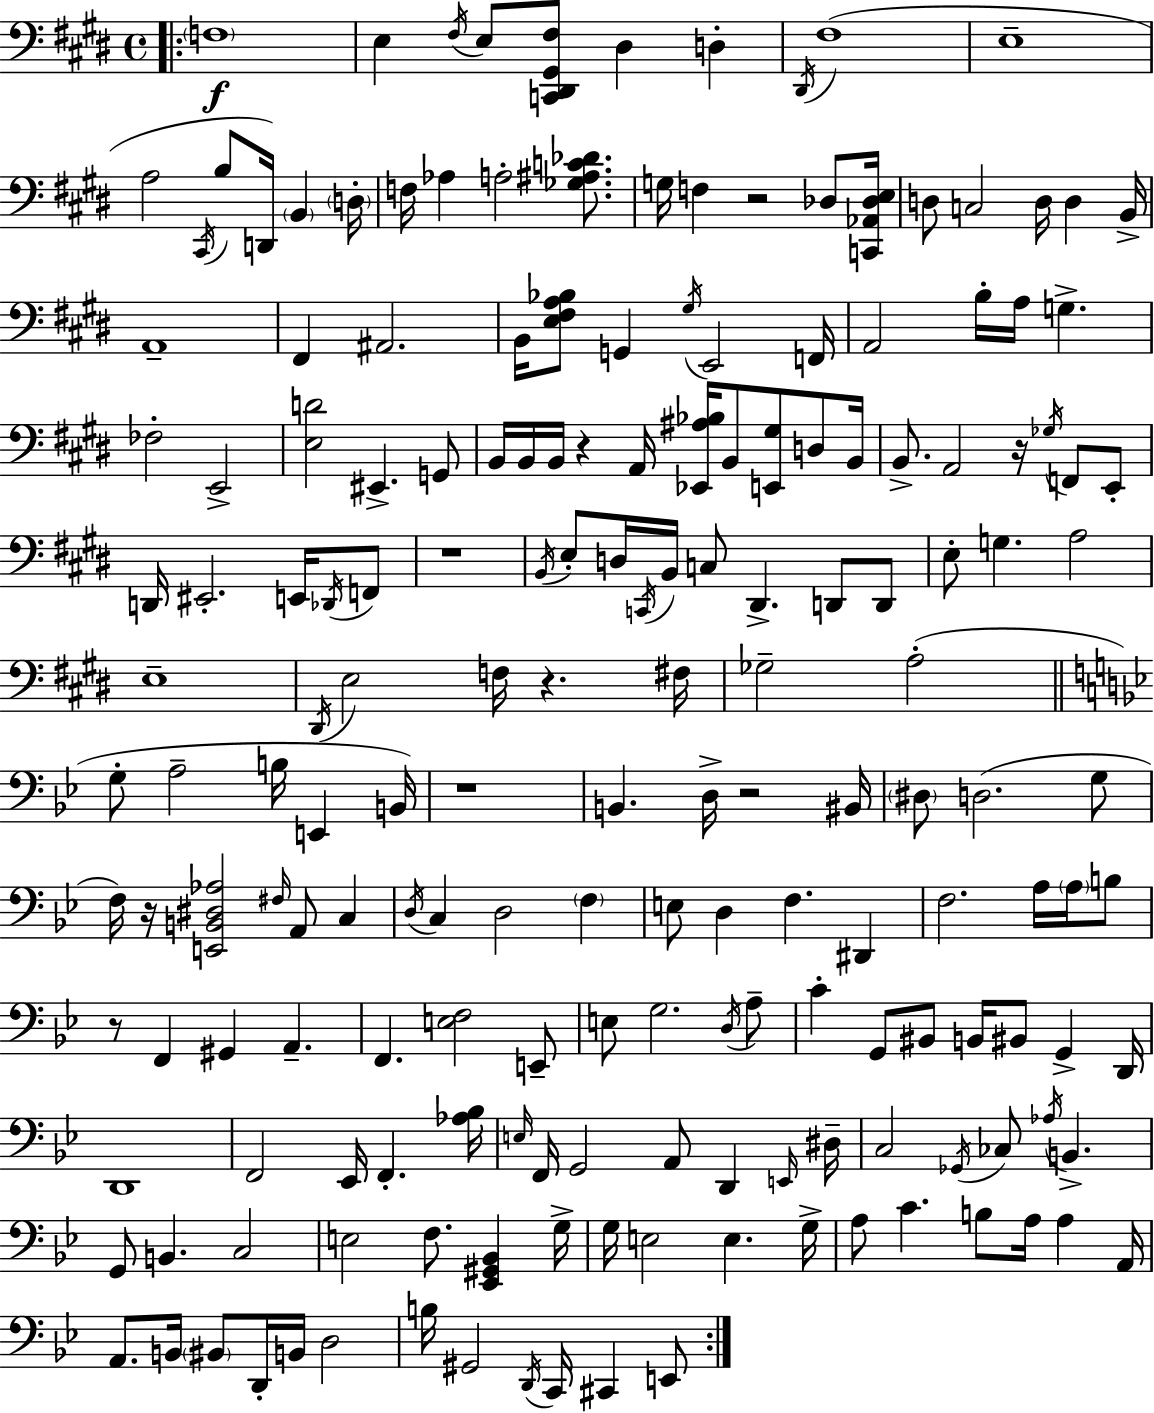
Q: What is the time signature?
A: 4/4